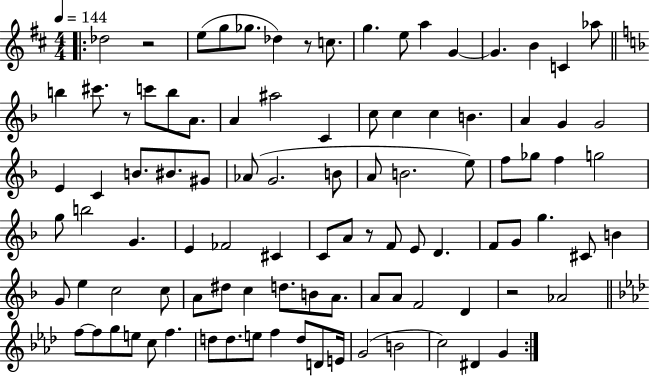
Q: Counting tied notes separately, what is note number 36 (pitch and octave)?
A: G4